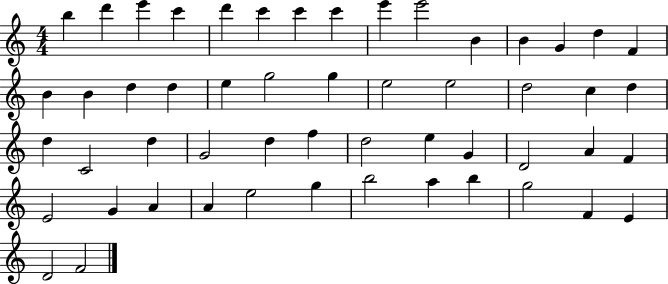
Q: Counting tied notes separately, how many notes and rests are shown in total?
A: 53